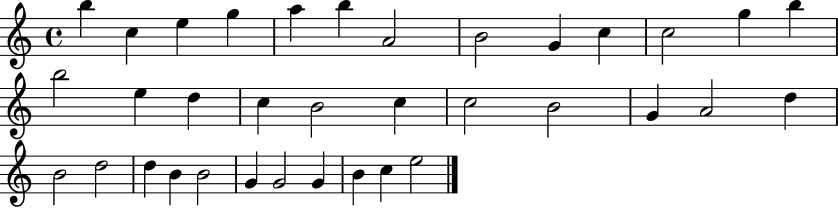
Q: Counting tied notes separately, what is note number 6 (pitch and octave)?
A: B5